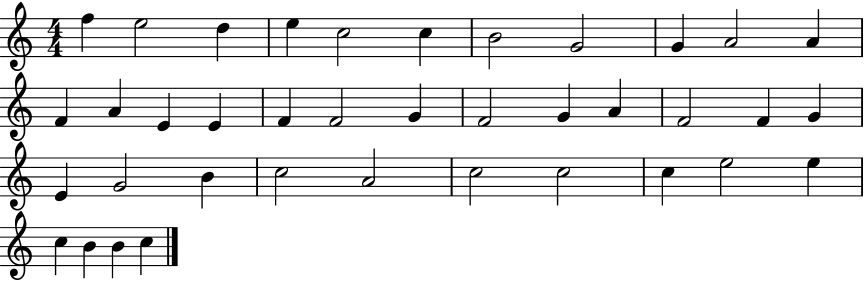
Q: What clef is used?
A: treble